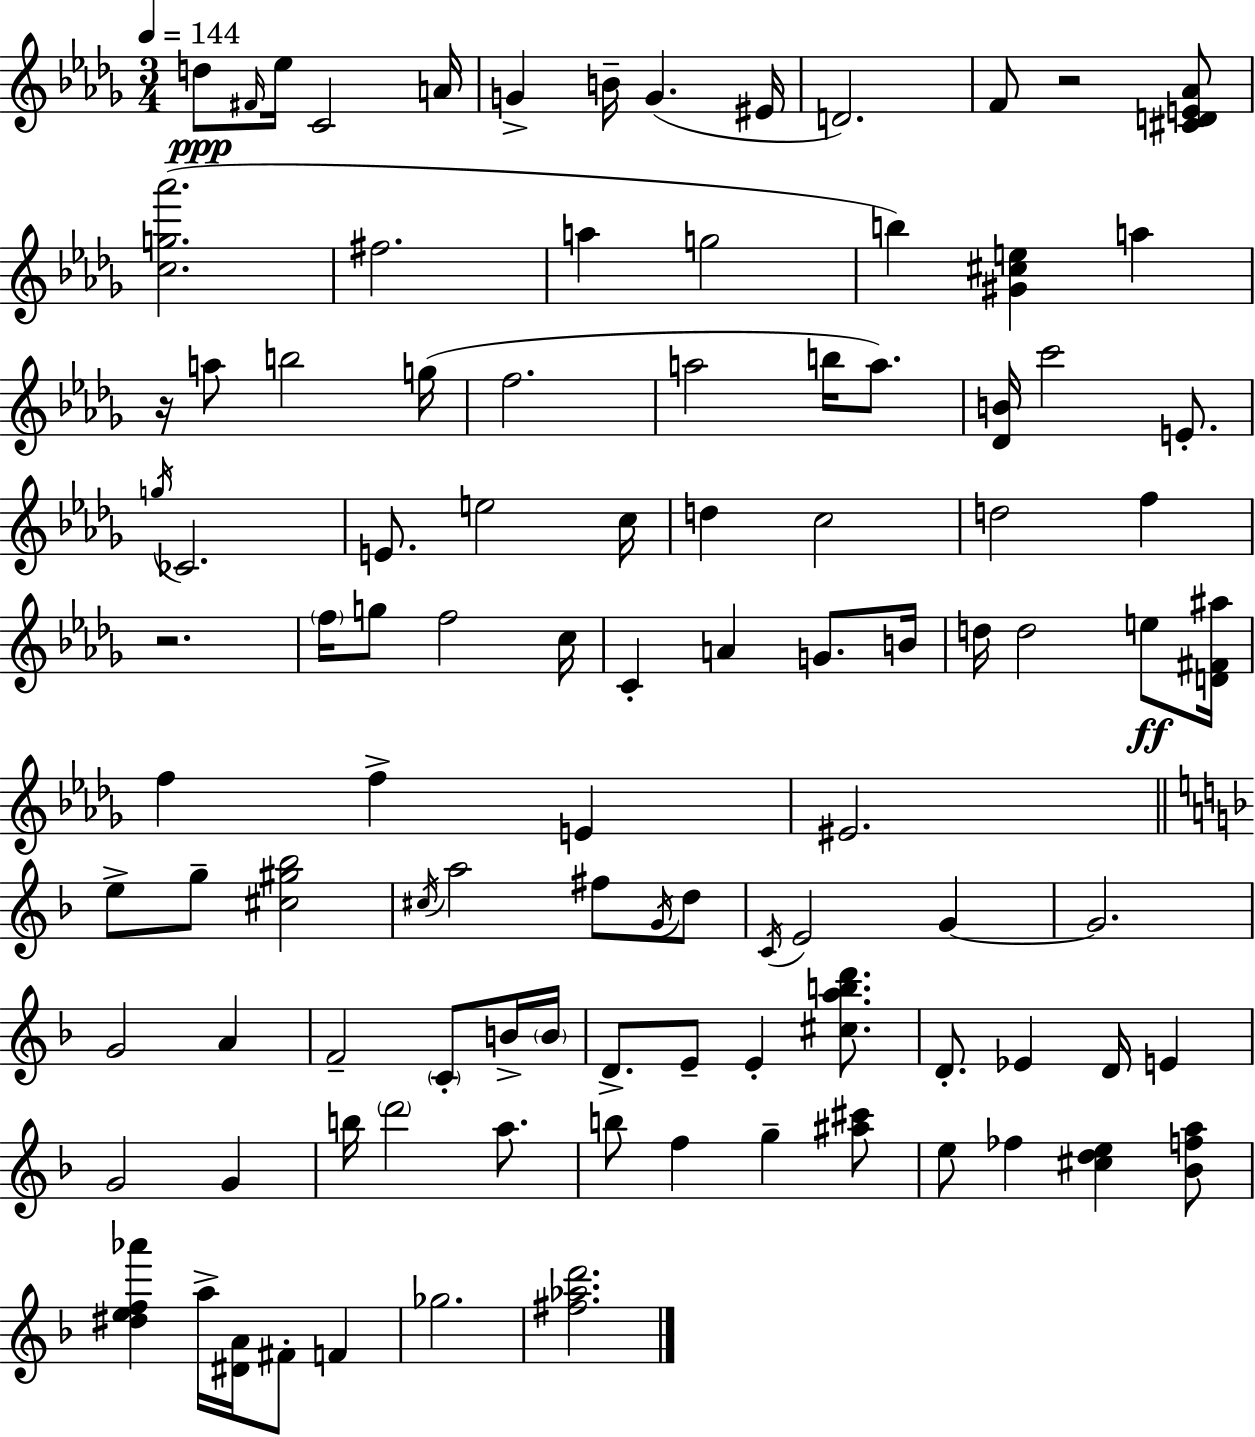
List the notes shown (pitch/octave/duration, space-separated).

D5/e {F#4/s} Eb5/s C4/h A4/s G4/q B4/s G4/q. E#4/s D4/h. F4/e R/h [C#4,D4,E4,Ab4]/e [C5,G5,Ab6]/h. F#5/h. A5/q G5/h B5/q [G#4,C#5,E5]/q A5/q R/s A5/e B5/h G5/s F5/h. A5/h B5/s A5/e. [Db4,B4]/s C6/h E4/e. {G5/s} Cb4/h. E4/e. E5/h C5/s D5/q C5/h D5/h F5/q R/h. F5/s G5/e F5/h C5/s C4/q A4/q G4/e. B4/s D5/s D5/h E5/e [D4,F#4,A#5]/s F5/q F5/q E4/q E#4/h. E5/e G5/e [C#5,G#5,Bb5]/h {C#5/s} A5/h F#5/e {G4/s} D5/e {C4/s} E4/h G4/q G4/h. G4/h A4/q F4/h C4/e B4/s B4/s D4/e. E4/e E4/q [C#5,A5,B5,D6]/e. D4/e. Eb4/q D4/s E4/q G4/h G4/q B5/s D6/h A5/e. B5/e F5/q G5/q [A#5,C#6]/e E5/e Fb5/q [C#5,D5,E5]/q [Bb4,F5,A5]/e [D#5,E5,F5,Ab6]/q A5/s [D#4,A4]/s F#4/e F4/q Gb5/h. [F#5,Ab5,D6]/h.